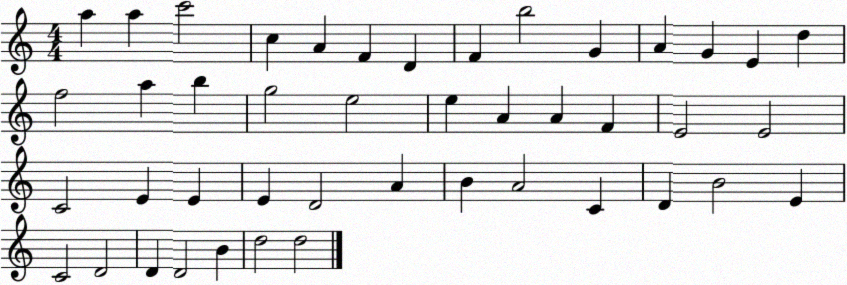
X:1
T:
M:4/4
L:1/8
K:C
a2 a2 c'4 | c2 A2 F2 D2 | F2 b4 G2 | A2 G2 E2 d2 |
f4 a2 b2 | g4 e4 | e2 A2 A2 F2 | E4 E4 |
C4 E2 E2 | E2 D4 A2 | B2 A4 C2 | D2 B4 E2 |
C4 D4 | D2 D4 B2 | d4 d4 |]